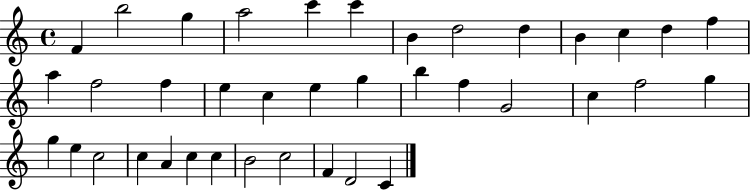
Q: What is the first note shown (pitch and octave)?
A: F4